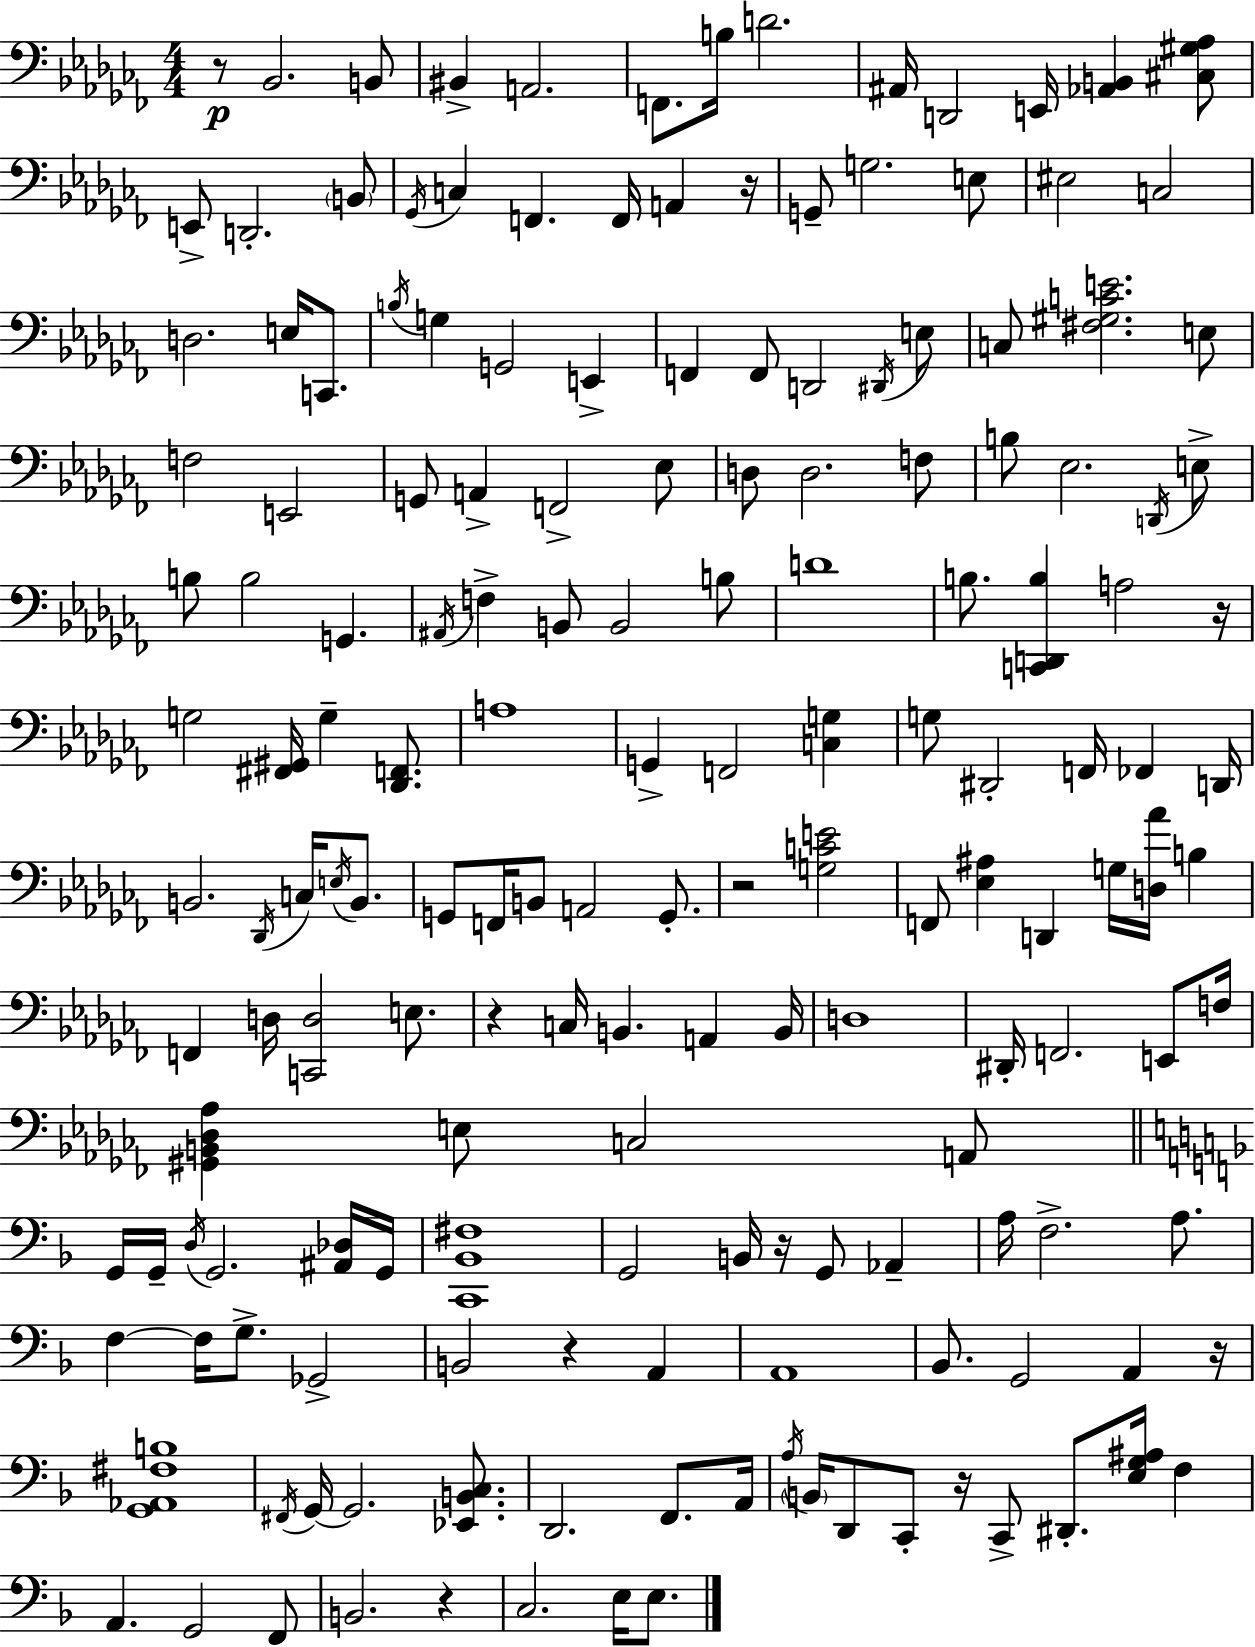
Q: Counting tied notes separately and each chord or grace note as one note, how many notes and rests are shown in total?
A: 169